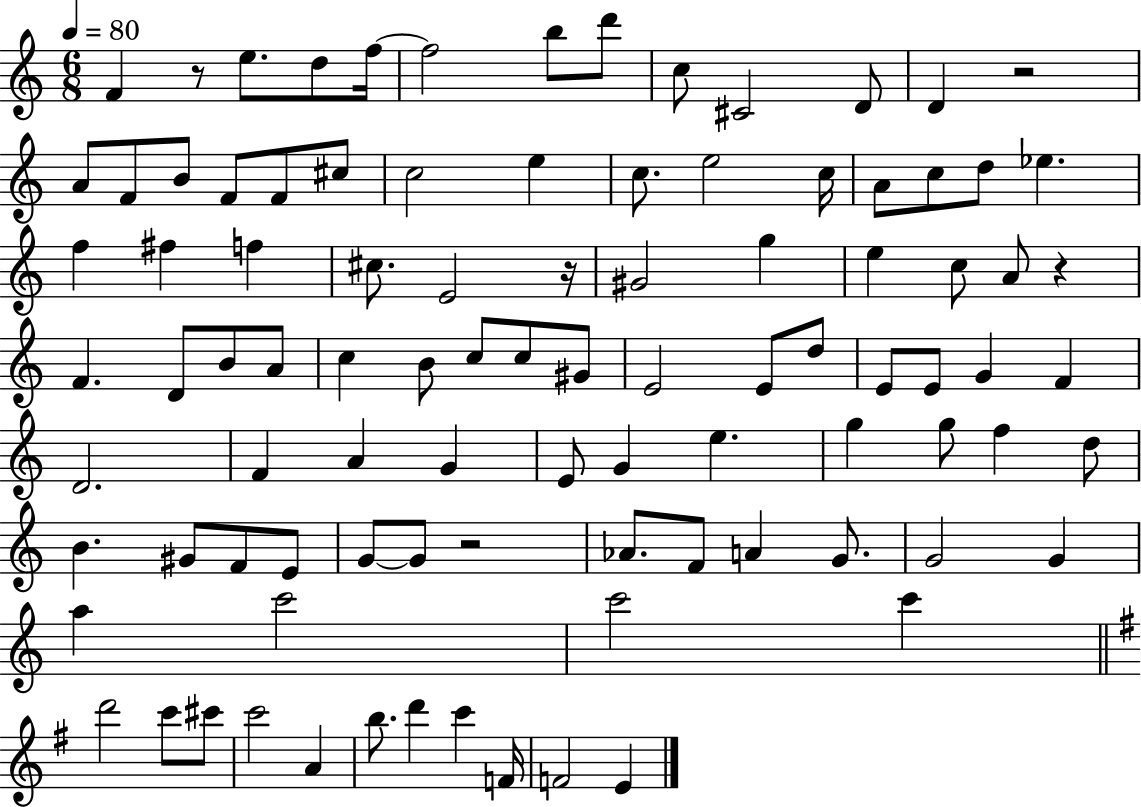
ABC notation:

X:1
T:
M:6/8
L:1/8
Q:1/4=80
K:C
F2 z e3/2 d f/2- | f4 b d' | c ^C4 D | D2 z4 |
A F B F F ^c | c4 e2 | c3/2 e4 c/2 | A c d _e3 |
f2 ^f2 =f2 | ^c3/2 E4 z/2 | ^G4 =g2 | e2 c A z2 |
F3 D B A | c2 B c c ^G | E4 E d | E E G2 F2 |
D6 | F2 A2 G2 | E G2 e3 | g2 g f2 d |
B3 ^G F E | G- G z4 | _A3/2 F =A2 G3/2 | G4 G2 |
a2 c'4 | c'4 c'2 ||
K:G
d'4 c' ^c' | c'4 A2 | b3/2 d'2 c'2 =F/2 | =F4 E2 |]